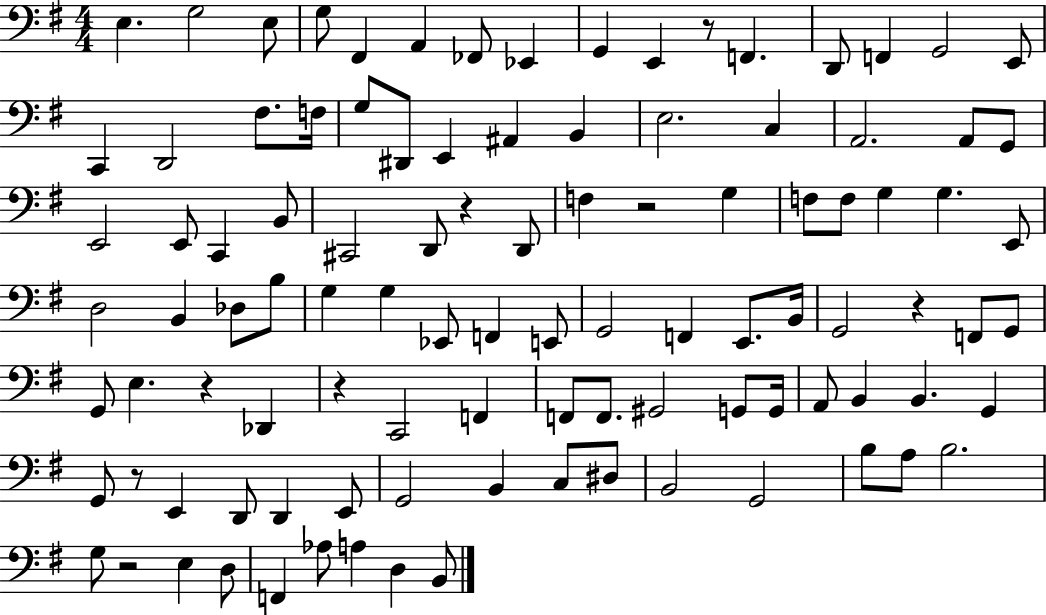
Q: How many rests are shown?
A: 8